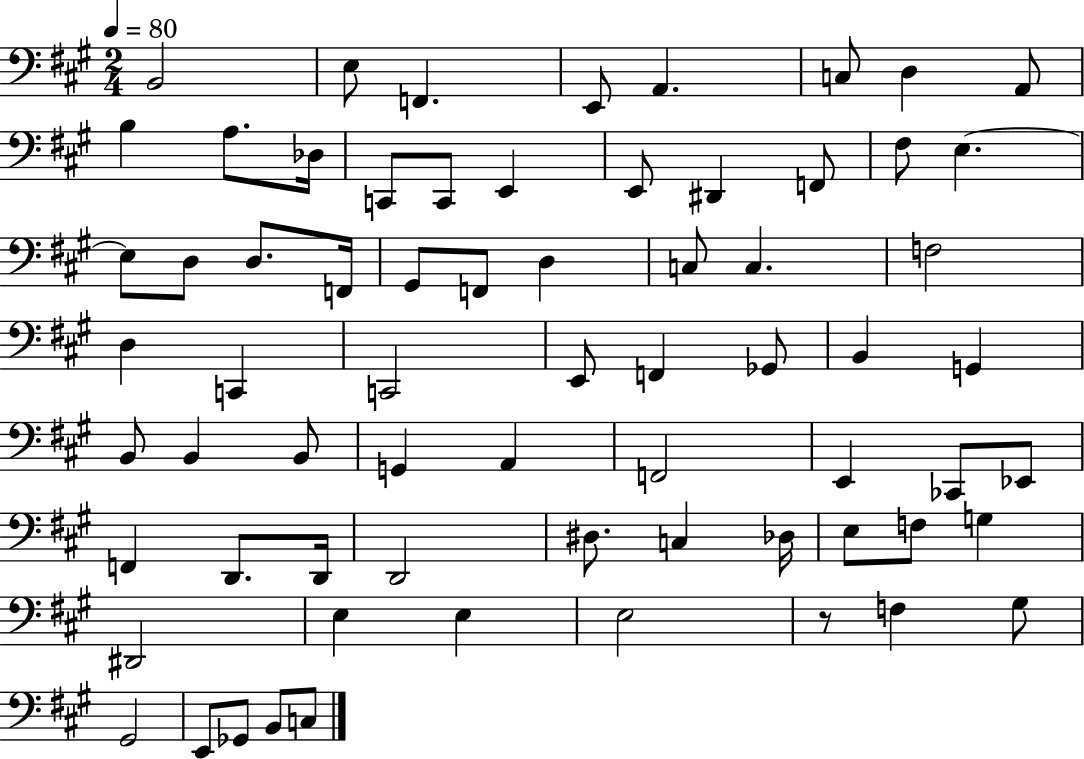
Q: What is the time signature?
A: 2/4